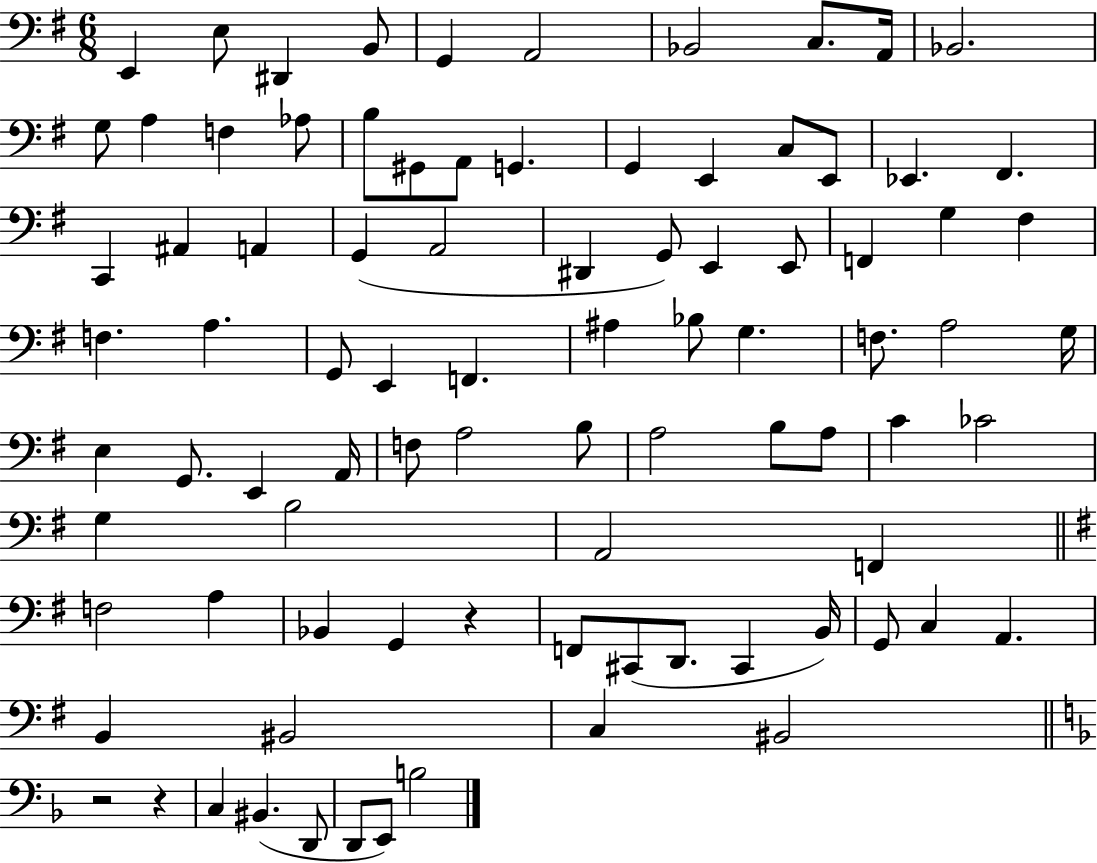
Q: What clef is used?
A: bass